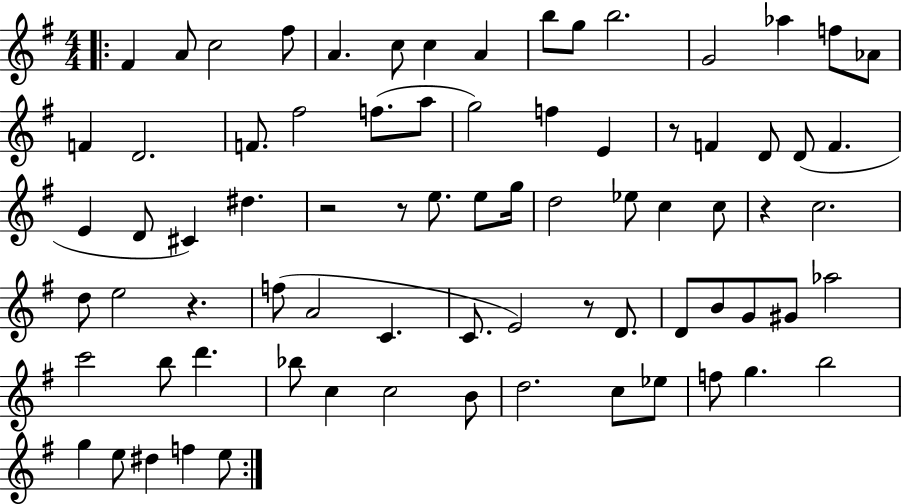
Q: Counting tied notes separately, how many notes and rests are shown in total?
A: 77